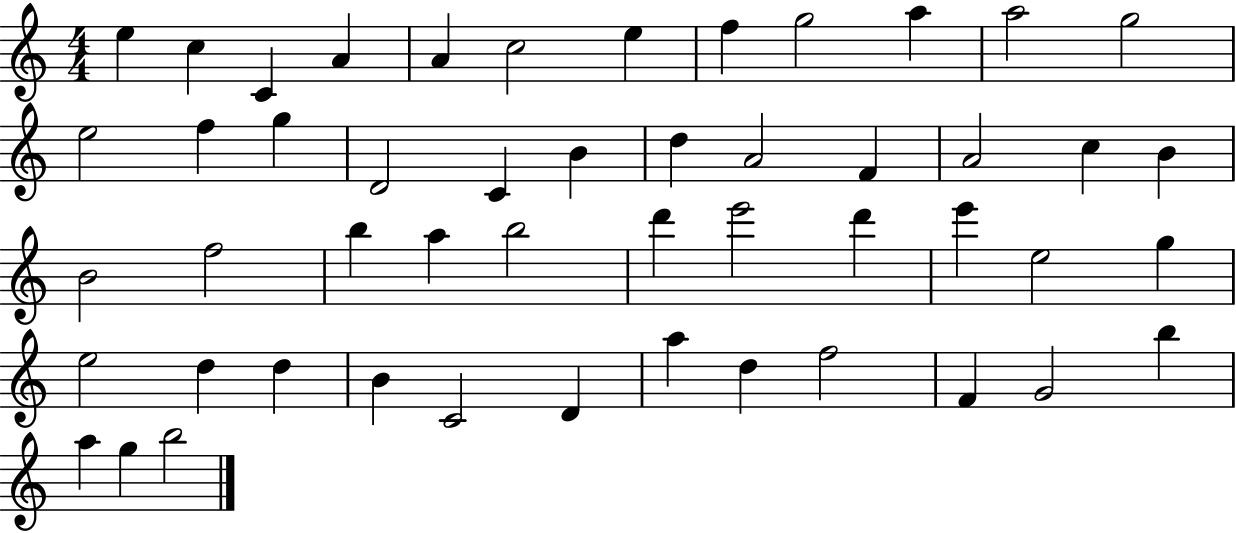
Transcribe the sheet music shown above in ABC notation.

X:1
T:
M:4/4
L:1/8
K:C
e2 c2 C2 A2 | A2 c4 e2 | f2 g4 a2 | a4 g4 |
e4 f2 g2 | D4 C2 B2 | d2 A4 F2 | A4 c2 B2 |
B4 f4 | b2 a2 b4 | d'2 e'4 d'2 | e'2 e4 g2 |
e4 d2 d2 | B2 C4 D2 | a2 d2 f4 | F2 G4 b2 |
a2 g2 b4 |]